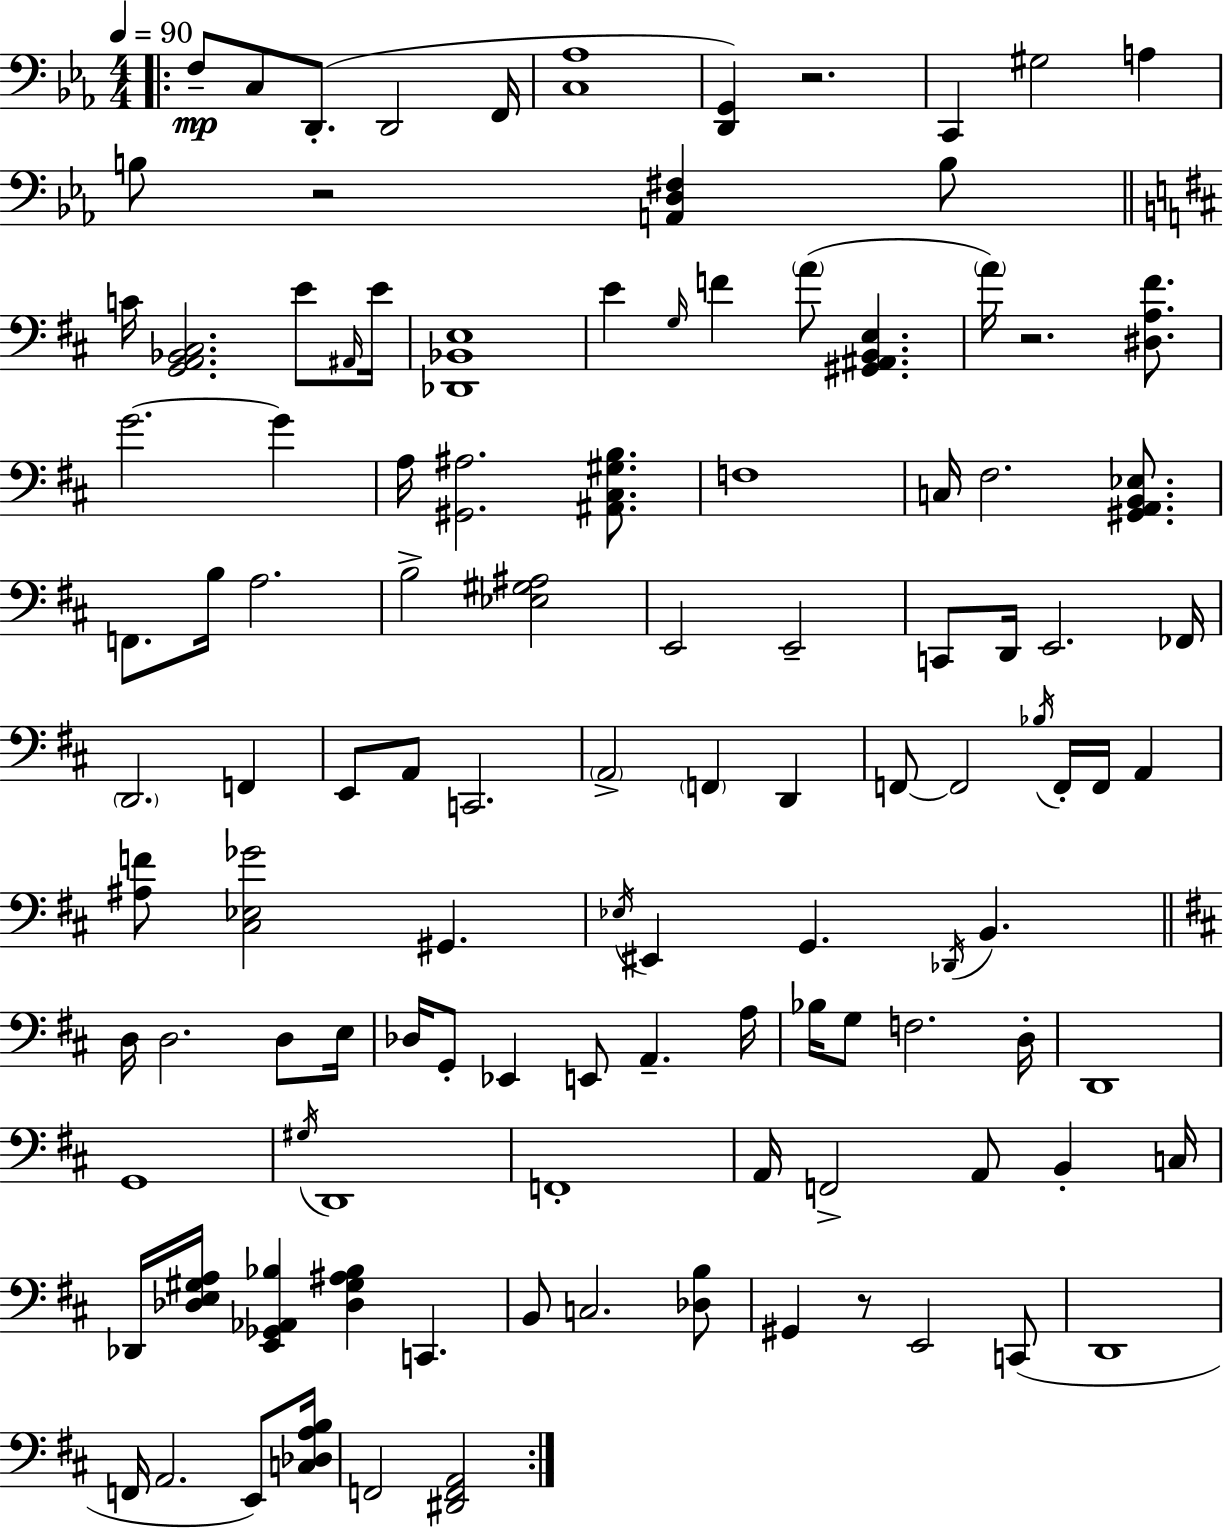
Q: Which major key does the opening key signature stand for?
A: Eb major